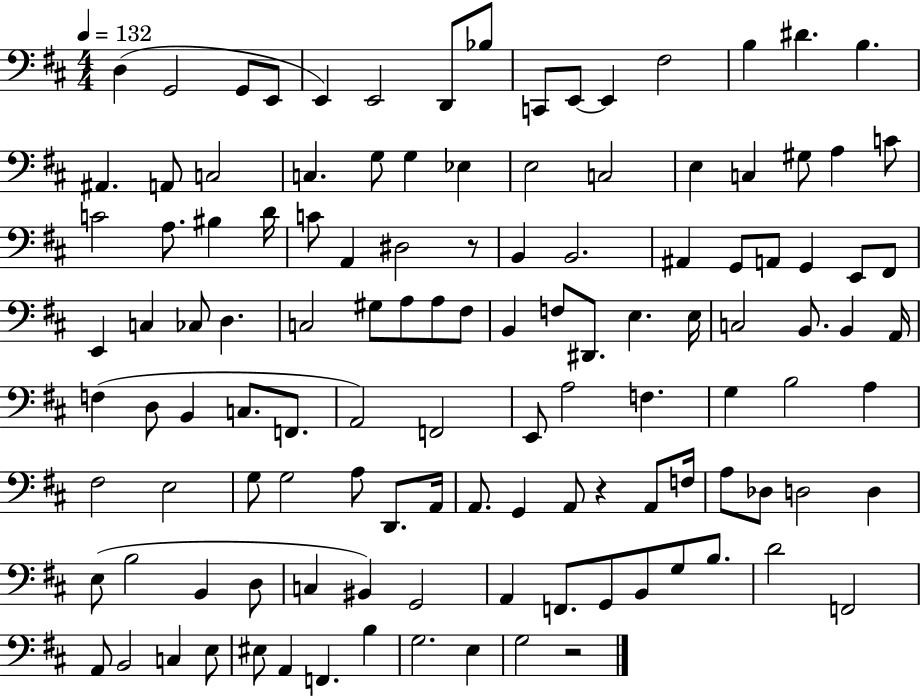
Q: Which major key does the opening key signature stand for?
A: D major